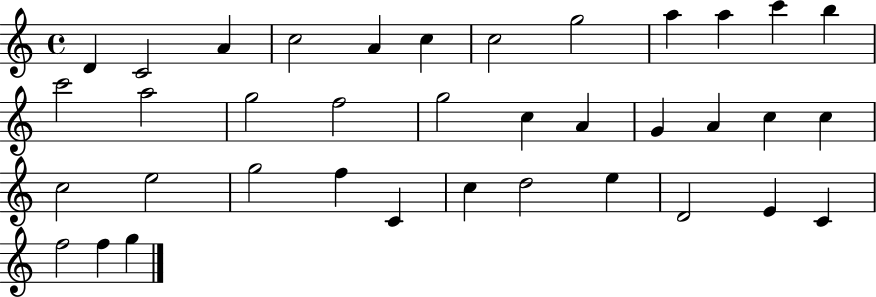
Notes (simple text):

D4/q C4/h A4/q C5/h A4/q C5/q C5/h G5/h A5/q A5/q C6/q B5/q C6/h A5/h G5/h F5/h G5/h C5/q A4/q G4/q A4/q C5/q C5/q C5/h E5/h G5/h F5/q C4/q C5/q D5/h E5/q D4/h E4/q C4/q F5/h F5/q G5/q